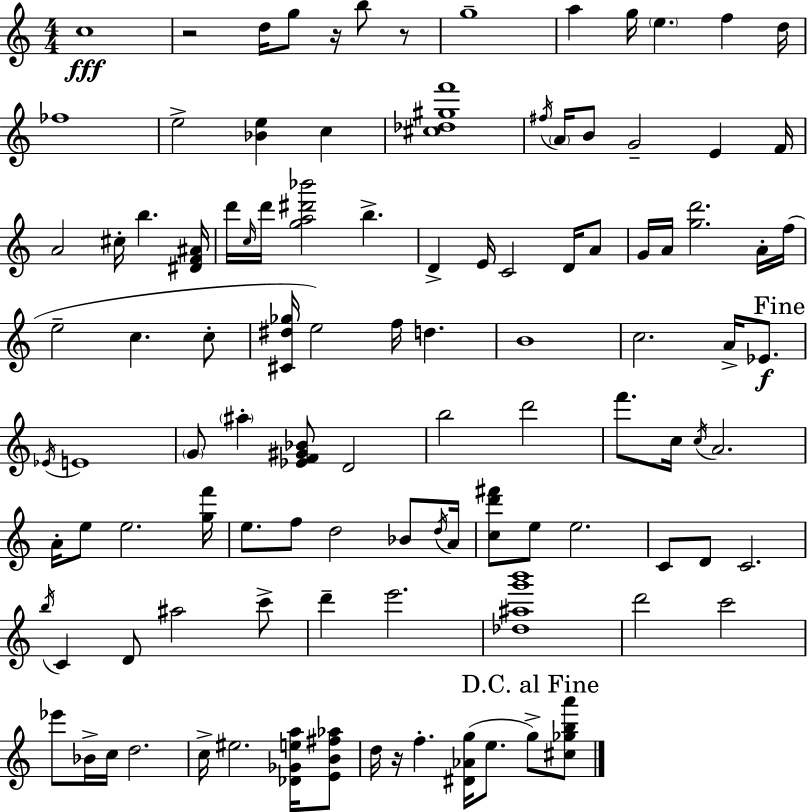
{
  \clef treble
  \numericTimeSignature
  \time 4/4
  \key c \major
  c''1\fff | r2 d''16 g''8 r16 b''8 r8 | g''1-- | a''4 g''16 \parenthesize e''4. f''4 d''16 | \break fes''1 | e''2-> <bes' e''>4 c''4 | <cis'' des'' gis'' f'''>1 | \acciaccatura { fis''16 } \parenthesize a'16 b'8 g'2-- e'4 f'16 | \break a'2 cis''16-. b''4. <dis' f' ais'>16 | d'''16 \grace { c''16 } d'''16 <g'' a'' dis''' bes'''>2 b''4.-> | d'4-> e'16 c'2 d'16 a'8 | g'16 a'16 <g'' d'''>2. a'16-. f''16( | \break e''2-- c''4. c''8-. | <cis' dis'' ges''>16 e''2) f''16 d''4. | b'1 | c''2. a'16-> ees'8.\f | \break \once \override Score.RehearsalMark.break-visibility = #begin-of-line-invisible \once \override Score.RehearsalMark.self-alignment-X = #RIGHT \mark "Fine" \acciaccatura { ees'16 } e'1 | \parenthesize g'8 \parenthesize ais''4-. <ees' f' gis' bes'>8 d'2 | b''2 d'''2 | f'''8. c''16 \acciaccatura { c''16 } a'2. | \break a'16-. e''8 e''2. <g'' f'''>16 | e''8. f''8 d''2 bes'8 \acciaccatura { d''16 } a'16 | <c'' d''' fis'''>8 e''8 e''2. | c'8 d'8 c'2. | \break \acciaccatura { b''16 } c'4 d'8 ais''2 c'''8-> | d'''4-- e'''2. | <des'' ais'' g''' b'''>1 | d'''2 c'''2 | \break ees'''8 bes'16-> c''16 d''2. | c''16-> eis''2. <des' ges' e'' a''>16 <e' b' fis'' aes''>8 | d''16 r16 f''4.-. <dis' aes' g''>16( e''8. g''8->) <cis'' ges'' b'' a'''>8 | \once \override Score.RehearsalMark.break-visibility = #begin-of-line-invisible \once \override Score.RehearsalMark.self-alignment-X = #RIGHT \mark "D.C. al Fine" \bar "|."
}